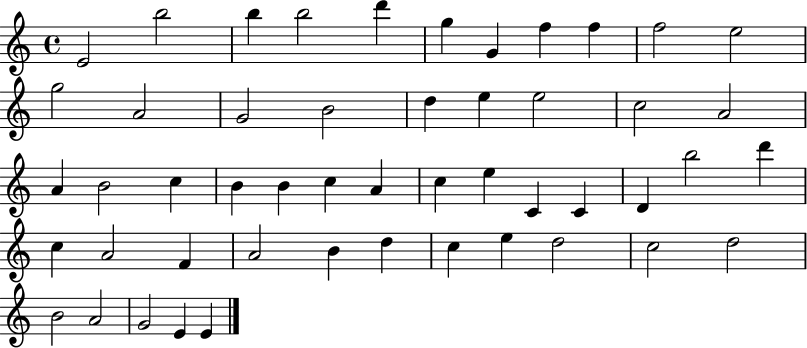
E4/h B5/h B5/q B5/h D6/q G5/q G4/q F5/q F5/q F5/h E5/h G5/h A4/h G4/h B4/h D5/q E5/q E5/h C5/h A4/h A4/q B4/h C5/q B4/q B4/q C5/q A4/q C5/q E5/q C4/q C4/q D4/q B5/h D6/q C5/q A4/h F4/q A4/h B4/q D5/q C5/q E5/q D5/h C5/h D5/h B4/h A4/h G4/h E4/q E4/q